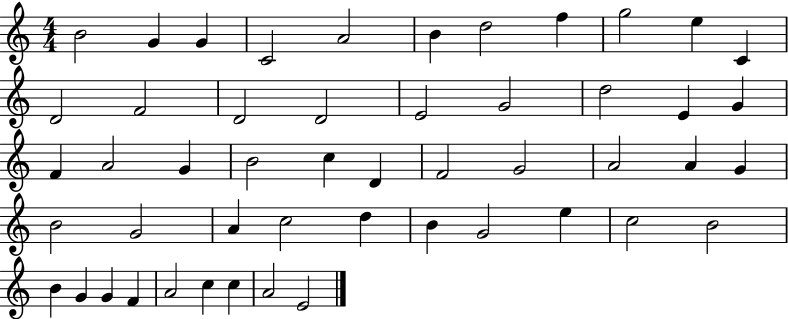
B4/h G4/q G4/q C4/h A4/h B4/q D5/h F5/q G5/h E5/q C4/q D4/h F4/h D4/h D4/h E4/h G4/h D5/h E4/q G4/q F4/q A4/h G4/q B4/h C5/q D4/q F4/h G4/h A4/h A4/q G4/q B4/h G4/h A4/q C5/h D5/q B4/q G4/h E5/q C5/h B4/h B4/q G4/q G4/q F4/q A4/h C5/q C5/q A4/h E4/h